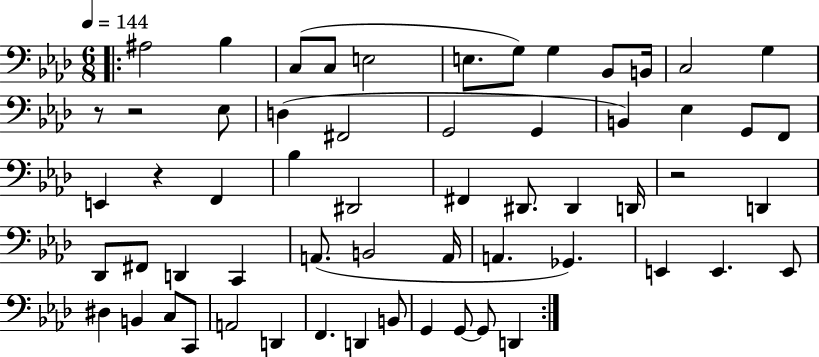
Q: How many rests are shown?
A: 4